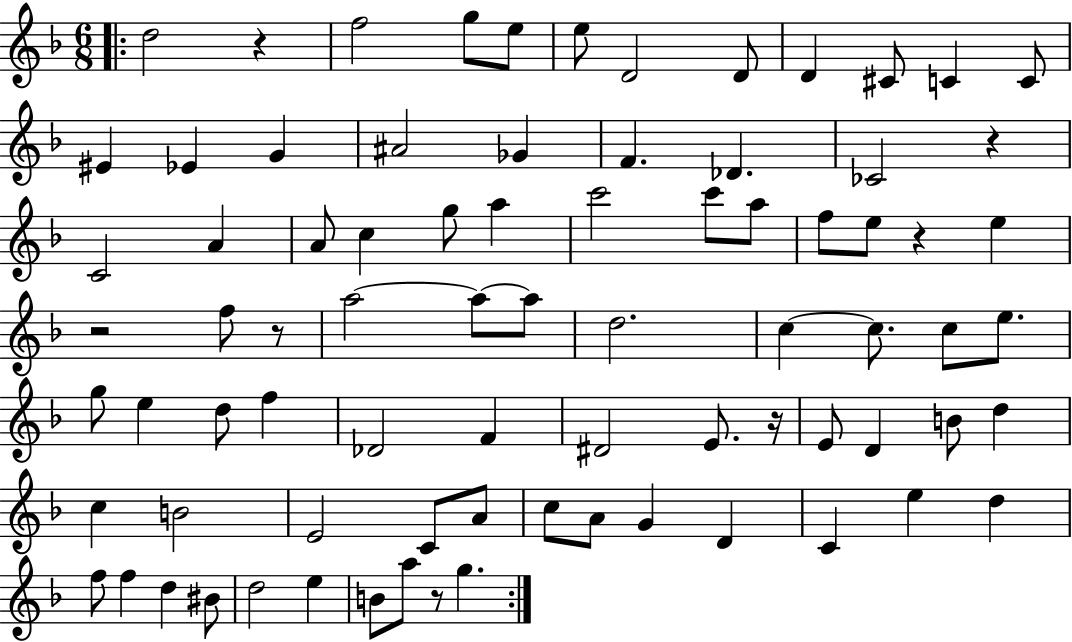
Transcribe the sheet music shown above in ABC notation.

X:1
T:
M:6/8
L:1/8
K:F
|: d4 z2 | f4 g e | e D4 D | D2 ^C =C2 =C |
^E2 _E2 G2 | ^A4 _G2 | F3 _D3 | _C4 z2 |
C4 A2 | A c2 g a2 | c'4 c' a | f e z2 e2 |
z4 f z | a4- a- a | d6 | c2- c3/2 c e3/2 |
g e2 d f2 | _D4 F2 | ^D4 E3/2 z/2 | E D2 =B d2 |
c2 =B4 | E4 C A | c A G2 D2 | C2 e2 d2 |
f f2 d2 ^B | d4 e2 | =B a z g3 :|